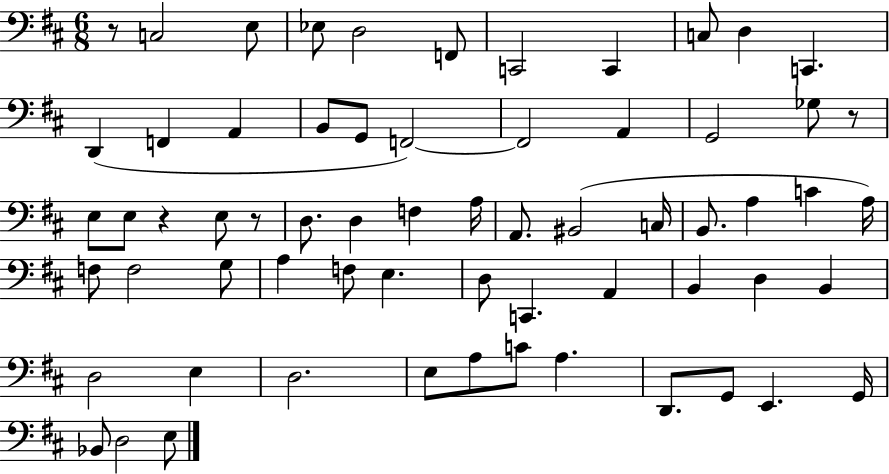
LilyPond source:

{
  \clef bass
  \numericTimeSignature
  \time 6/8
  \key d \major
  r8 c2 e8 | ees8 d2 f,8 | c,2 c,4 | c8 d4 c,4. | \break d,4( f,4 a,4 | b,8 g,8 f,2~) | f,2 a,4 | g,2 ges8 r8 | \break e8 e8 r4 e8 r8 | d8. d4 f4 a16 | a,8. bis,2( c16 | b,8. a4 c'4 a16) | \break f8 f2 g8 | a4 f8 e4. | d8 c,4. a,4 | b,4 d4 b,4 | \break d2 e4 | d2. | e8 a8 c'8 a4. | d,8. g,8 e,4. g,16 | \break bes,8 d2 e8 | \bar "|."
}